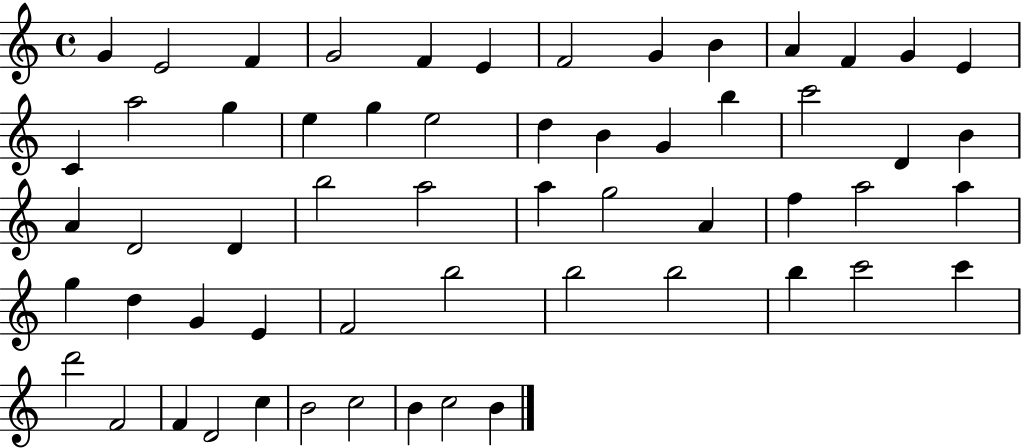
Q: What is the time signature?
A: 4/4